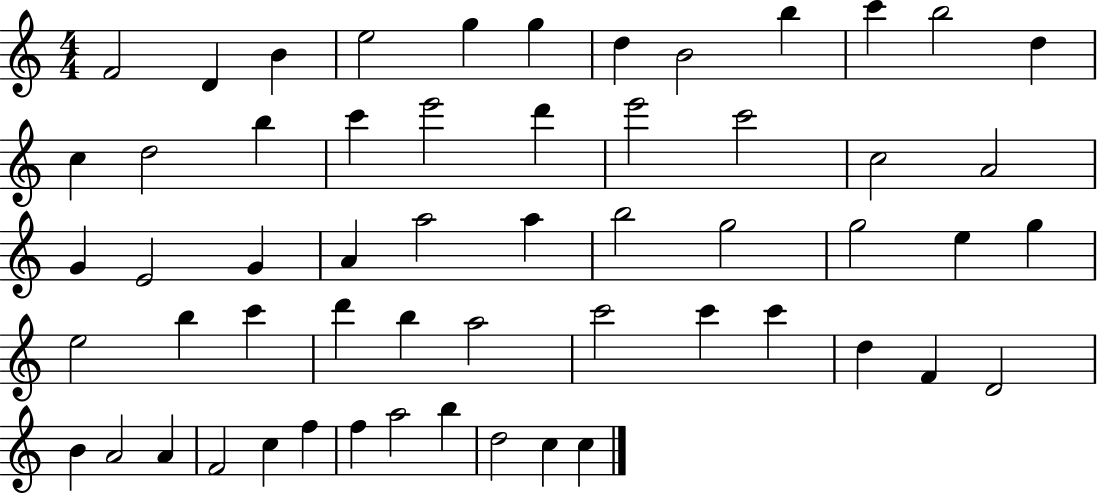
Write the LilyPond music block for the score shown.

{
  \clef treble
  \numericTimeSignature
  \time 4/4
  \key c \major
  f'2 d'4 b'4 | e''2 g''4 g''4 | d''4 b'2 b''4 | c'''4 b''2 d''4 | \break c''4 d''2 b''4 | c'''4 e'''2 d'''4 | e'''2 c'''2 | c''2 a'2 | \break g'4 e'2 g'4 | a'4 a''2 a''4 | b''2 g''2 | g''2 e''4 g''4 | \break e''2 b''4 c'''4 | d'''4 b''4 a''2 | c'''2 c'''4 c'''4 | d''4 f'4 d'2 | \break b'4 a'2 a'4 | f'2 c''4 f''4 | f''4 a''2 b''4 | d''2 c''4 c''4 | \break \bar "|."
}